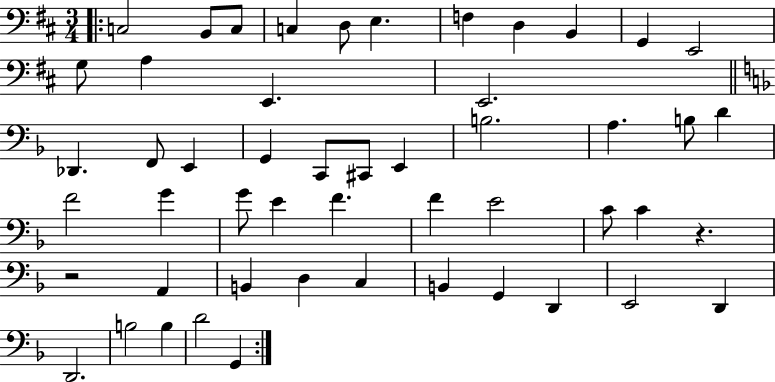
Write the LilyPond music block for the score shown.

{
  \clef bass
  \numericTimeSignature
  \time 3/4
  \key d \major
  \repeat volta 2 { \bar ".|:" c2 b,8 c8 | c4 d8 e4. | f4 d4 b,4 | g,4 e,2 | \break g8 a4 e,4. | e,2. | \bar "||" \break \key f \major des,4. f,8 e,4 | g,4 c,8 cis,8 e,4 | b2. | a4. b8 d'4 | \break f'2 g'4 | g'8 e'4 f'4. | f'4 e'2 | c'8 c'4 r4. | \break r2 a,4 | b,4 d4 c4 | b,4 g,4 d,4 | e,2 d,4 | \break d,2. | b2 b4 | d'2 g,4 | }
}